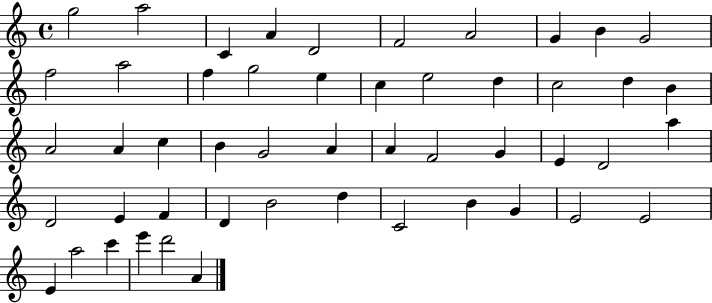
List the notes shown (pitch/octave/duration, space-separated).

G5/h A5/h C4/q A4/q D4/h F4/h A4/h G4/q B4/q G4/h F5/h A5/h F5/q G5/h E5/q C5/q E5/h D5/q C5/h D5/q B4/q A4/h A4/q C5/q B4/q G4/h A4/q A4/q F4/h G4/q E4/q D4/h A5/q D4/h E4/q F4/q D4/q B4/h D5/q C4/h B4/q G4/q E4/h E4/h E4/q A5/h C6/q E6/q D6/h A4/q